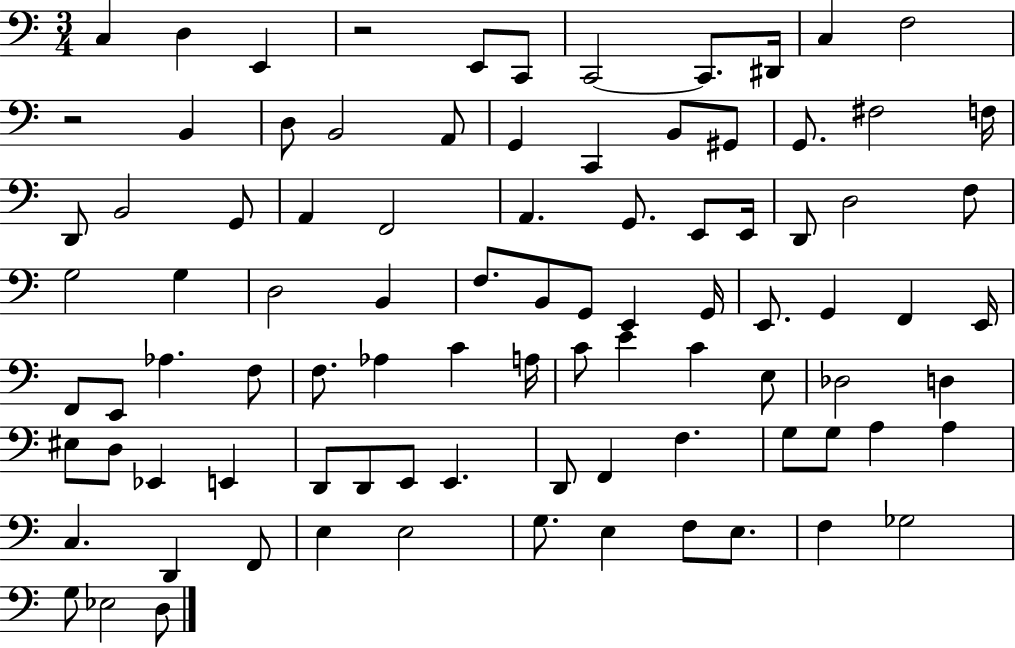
X:1
T:
M:3/4
L:1/8
K:C clef=bass
C,2 D,2 E,,2 | z4 E,, C,, | C,,4- C,,3/2 ^D,,/2 | C,2 F,4 |
z4 B,,2 | D, B,,4 A,, | G,,2 C,,2 B,, ^G,, | G,,3/2 ^F,4 =F,/2 |
D,, B,,4 G,, | A,,2 F,,4 | A,,3 G,,3/2 E,, E,,/2 | D,, D,4 F, |
G,4 G,2 | D,4 B,,2 | F,3/2 B,, G,, E,,2 G,,/2 | E,,3/2 G,,2 F,,2 E,,/2 |
F,, E,, _A,3 F, | F,3/2 _A,2 C2 =A,/2 | C E2 C2 E, | _D,4 =D,2 |
^E, D, _E,,2 =E,,2 | D,, D,, E,, E,,3 | D,, F,,2 F,3 | G, G, A,2 A,2 |
C,3 D,,2 F,, | E,2 E,4 | G,3/2 E,2 F, E,3/2 | F,2 _G,4 |
G, _E,4 D, |]